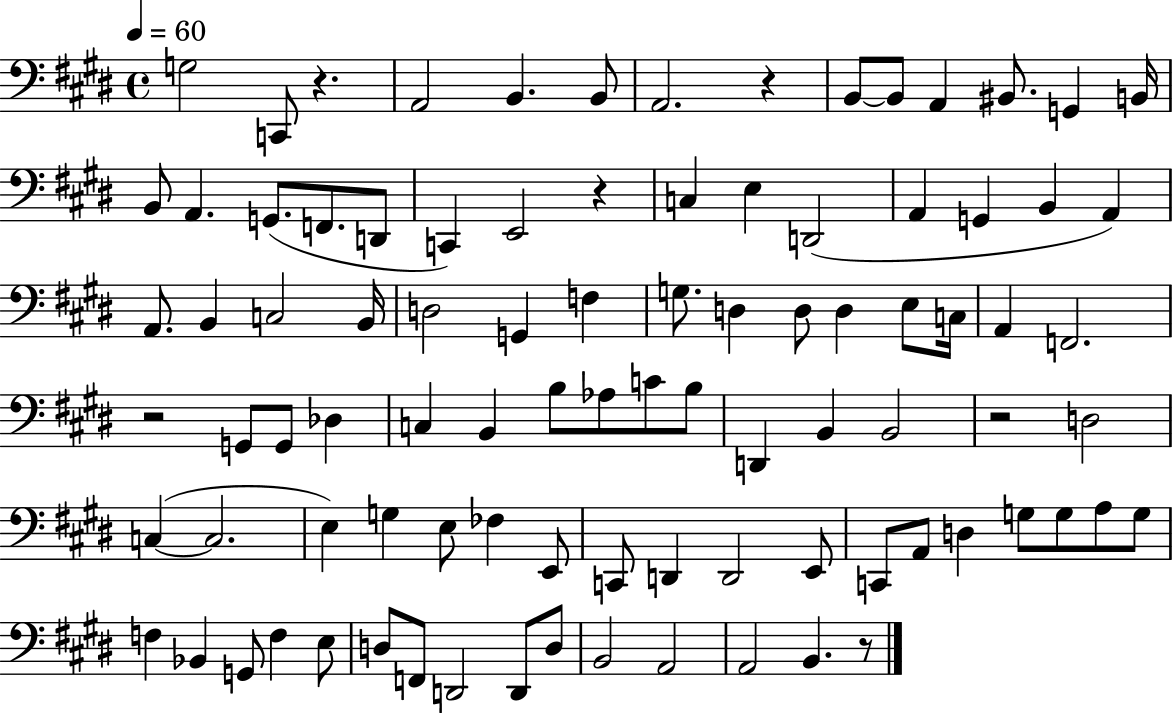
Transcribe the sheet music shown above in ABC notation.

X:1
T:
M:C
L:1/8
Q:1/4=60
K:E clef=bass
=G,4 =C,, z3 | A,,4 B,,3 B,, | A,,6 z2 | B,,- B,, A,,2 ^B,,3/2 =G,,2 =B,,/2 |
B,, A,,3 (=G,,3/2 =F,,3/2 =D,, | =C,,2) E,,4 z2 | =C,2 E,2 (=D,,4 | A,,2 =G,,2 B,,2 A,,2) |
A,,3/2 B,,2 =C,4 B,,/2 | =D,4 =G,,2 =F,2 | =G,3/2 =D,2 =D, =D,2 E, =C,/2 | A,,2 =F,,6 |
z4 =G,, =G,, _D,2 | =C,2 B,,2 B, _A, =C B, | =D,,2 B,,2 B,,4 | z4 =D,4 |
(=C,2- =C,6 | E,2) =G,2 E, _F,2 E,, | =C,, =D,,2 =D,,4 E,, | =C,, A,, =D,2 =G, =G, A, =G, |
=F,2 _B,,2 =G,, =F,2 E, | =D, =F,, =D,,4 =D,, =D, | B,,4 A,,4 | A,,4 B,,3 z |]